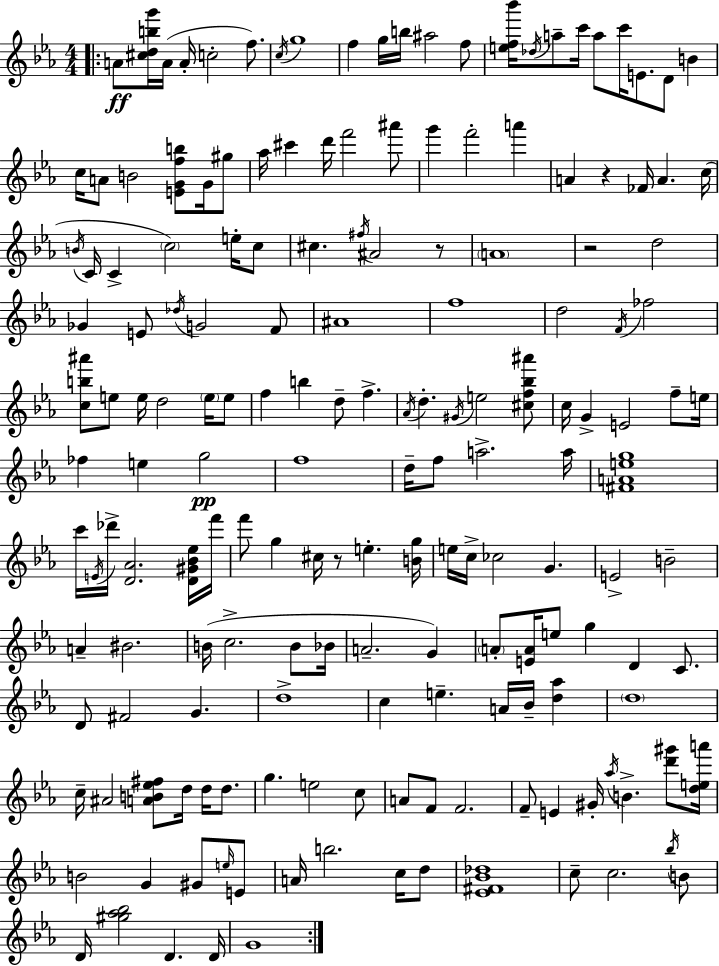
{
  \clef treble
  \numericTimeSignature
  \time 4/4
  \key c \minor
  \repeat volta 2 { \bar ".|:" a'8\ff <cis'' d'' b'' g'''>16 a'16( a'16-. c''2-. f''8.) | \acciaccatura { c''16 } g''1 | f''4 g''16 b''16 ais''2 f''8 | <e'' f'' bes'''>16 \acciaccatura { des''16 } a''8-- c'''16 a''8 c'''16 e'8. d'8 b'4 | \break c''16 a'8 b'2 <e' g' f'' b''>8 g'16 gis''8 | aes''16 cis'''4 d'''16 f'''2 ais'''8 | g'''4 f'''2-. a'''4 | a'4 r4 fes'16 a'4. c''16( | \break \acciaccatura { b'16 } c'16 c'4-> \parenthesize c''2) e''16-. c''8 | cis''4. \acciaccatura { fis''16 } ais'2 r8 | \parenthesize a'1 | r2 d''2 | \break ges'4 e'8 \acciaccatura { des''16 } g'2 f'8 | ais'1 | f''1 | d''2 \acciaccatura { f'16 } fes''2 | \break <c'' b'' ais'''>8 e''8 e''16 d''2 \parenthesize e''16 e''8 | f''4 b''4 d''8-- f''4.-> | \acciaccatura { aes'16 } d''4.-. \acciaccatura { gis'16 } e''2 <cis'' f'' bes'' ais'''>8 | c''16 g'4-> e'2 f''8-- e''16 | \break fes''4 e''4 g''2\pp | f''1 | d''16-- f''8 a''2.-> a''16 | <fis' a' e'' g''>1 | \break c'''16 \acciaccatura { e'16 } des'''16-> <d' aes'>2. <d' gis' bes' ees''>16 f'''16 | f'''8 g''4 cis''16 r8 e''4.-. <b' g''>16 | e''16 c''16-> ces''2 g'4. | e'2-> b'2-- | \break a'4-- bis'2. | b'16( c''2.-> b'8 bes'16 | a'2.-- g'4) | \parenthesize a'8-. <e' a'>16 e''8 g''4 d'4 c'8. | \break d'8 fis'2 g'4. | d''1-> | c''4 e''4.-- a'16 bes'16-- <d'' aes''>4 | \parenthesize d''1 | \break c''16-- ais'2 <a' b' ees'' fis''>8 d''16 d''16 d''8. | g''4. e''2 c''8 | a'8 f'8 f'2. | f'8-- e'4 gis'16-. \acciaccatura { aes''16 } b'4.-> <d''' gis'''>8 <d'' e'' a'''>16 | \break b'2 g'4 gis'8 \grace { e''16 } e'8 | a'16 b''2. c''16 d''8 | <ees' fis' bes' des''>1 | c''8-- c''2. \acciaccatura { bes''16 } b'8 | \break d'16 <gis'' aes'' bes''>2 d'4. d'16 | g'1 | }
}